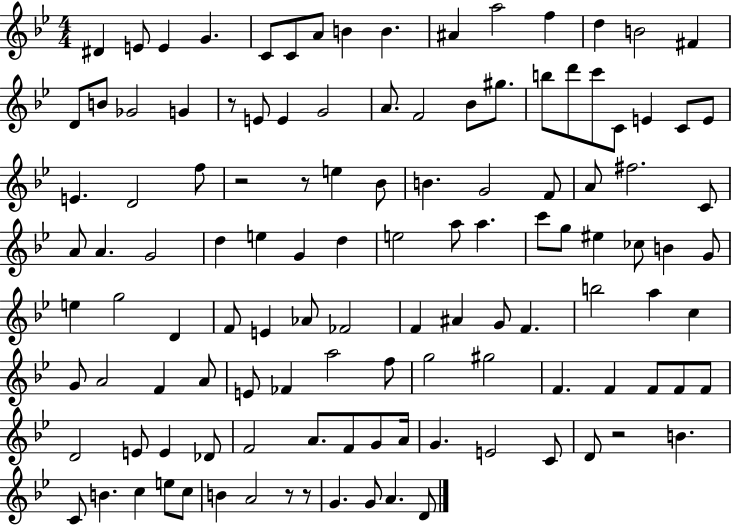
{
  \clef treble
  \numericTimeSignature
  \time 4/4
  \key bes \major
  dis'4 e'8 e'4 g'4. | c'8 c'8 a'8 b'4 b'4. | ais'4 a''2 f''4 | d''4 b'2 fis'4 | \break d'8 b'8 ges'2 g'4 | r8 e'8 e'4 g'2 | a'8. f'2 bes'8 gis''8. | b''8 d'''8 c'''8 c'8 e'4 c'8 e'8 | \break e'4. d'2 f''8 | r2 r8 e''4 bes'8 | b'4. g'2 f'8 | a'8 fis''2. c'8 | \break a'8 a'4. g'2 | d''4 e''4 g'4 d''4 | e''2 a''8 a''4. | c'''8 g''8 eis''4 ces''8 b'4 g'8 | \break e''4 g''2 d'4 | f'8 e'4 aes'8 fes'2 | f'4 ais'4 g'8 f'4. | b''2 a''4 c''4 | \break g'8 a'2 f'4 a'8 | e'8 fes'4 a''2 f''8 | g''2 gis''2 | f'4. f'4 f'8 f'8 f'8 | \break d'2 e'8 e'4 des'8 | f'2 a'8. f'8 g'8 a'16 | g'4. e'2 c'8 | d'8 r2 b'4. | \break c'8 b'4. c''4 e''8 c''8 | b'4 a'2 r8 r8 | g'4. g'8 a'4. d'8 | \bar "|."
}